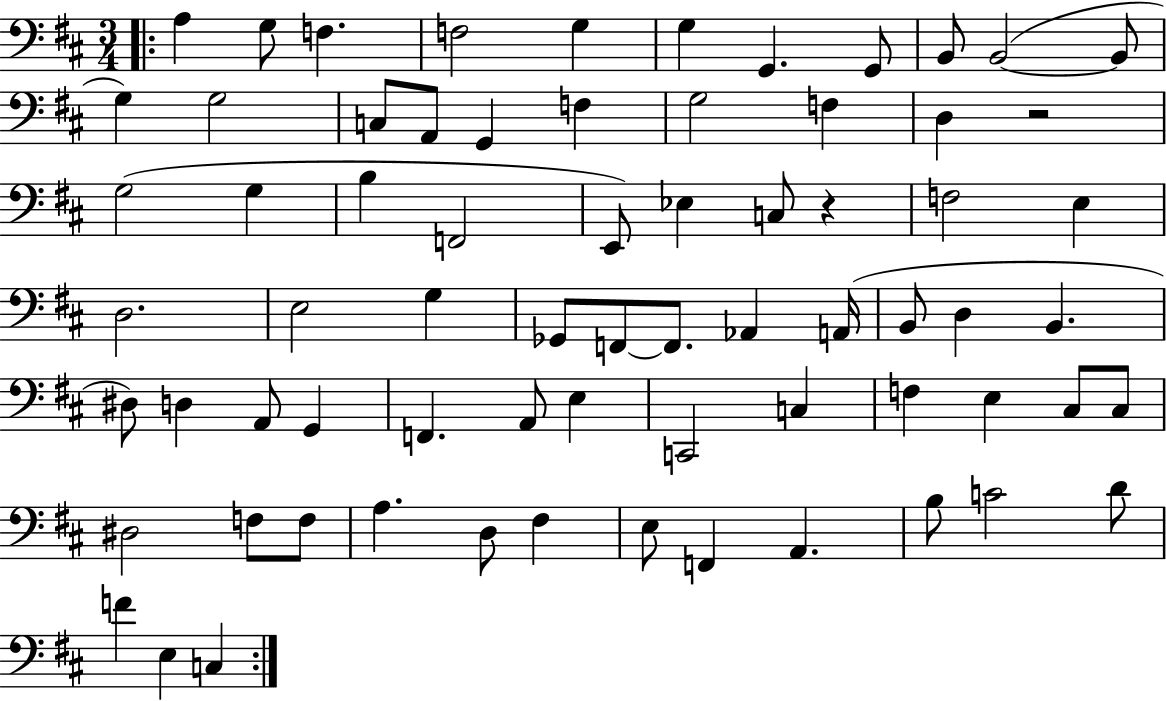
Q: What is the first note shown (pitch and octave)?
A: A3